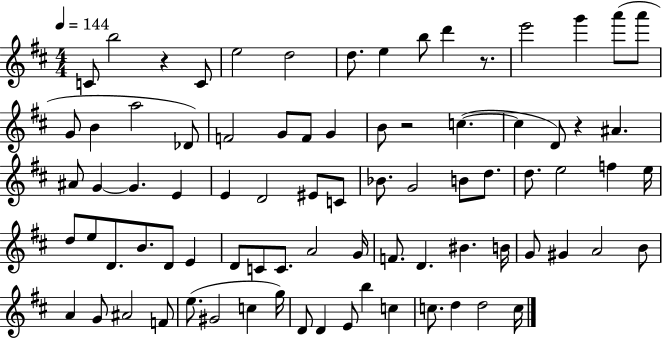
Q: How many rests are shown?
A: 4